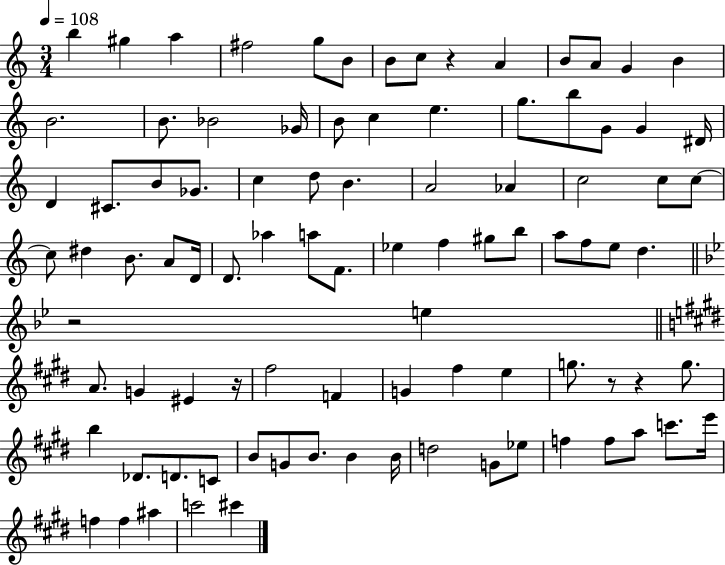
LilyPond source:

{
  \clef treble
  \numericTimeSignature
  \time 3/4
  \key c \major
  \tempo 4 = 108
  b''4 gis''4 a''4 | fis''2 g''8 b'8 | b'8 c''8 r4 a'4 | b'8 a'8 g'4 b'4 | \break b'2. | b'8. bes'2 ges'16 | b'8 c''4 e''4. | g''8. b''8 g'8 g'4 dis'16 | \break d'4 cis'8. b'8 ges'8. | c''4 d''8 b'4. | a'2 aes'4 | c''2 c''8 c''8~ | \break c''8 dis''4 b'8. a'8 d'16 | d'8. aes''4 a''8 f'8. | ees''4 f''4 gis''8 b''8 | a''8 f''8 e''8 d''4. | \break \bar "||" \break \key g \minor r2 e''4 | \bar "||" \break \key e \major a'8. g'4 eis'4 r16 | fis''2 f'4 | g'4 fis''4 e''4 | g''8. r8 r4 g''8. | \break b''4 des'8. d'8. c'8 | b'8 g'8 b'8. b'4 b'16 | d''2 g'8 ees''8 | f''4 f''8 a''8 c'''8. e'''16 | \break f''4 f''4 ais''4 | c'''2 cis'''4 | \bar "|."
}